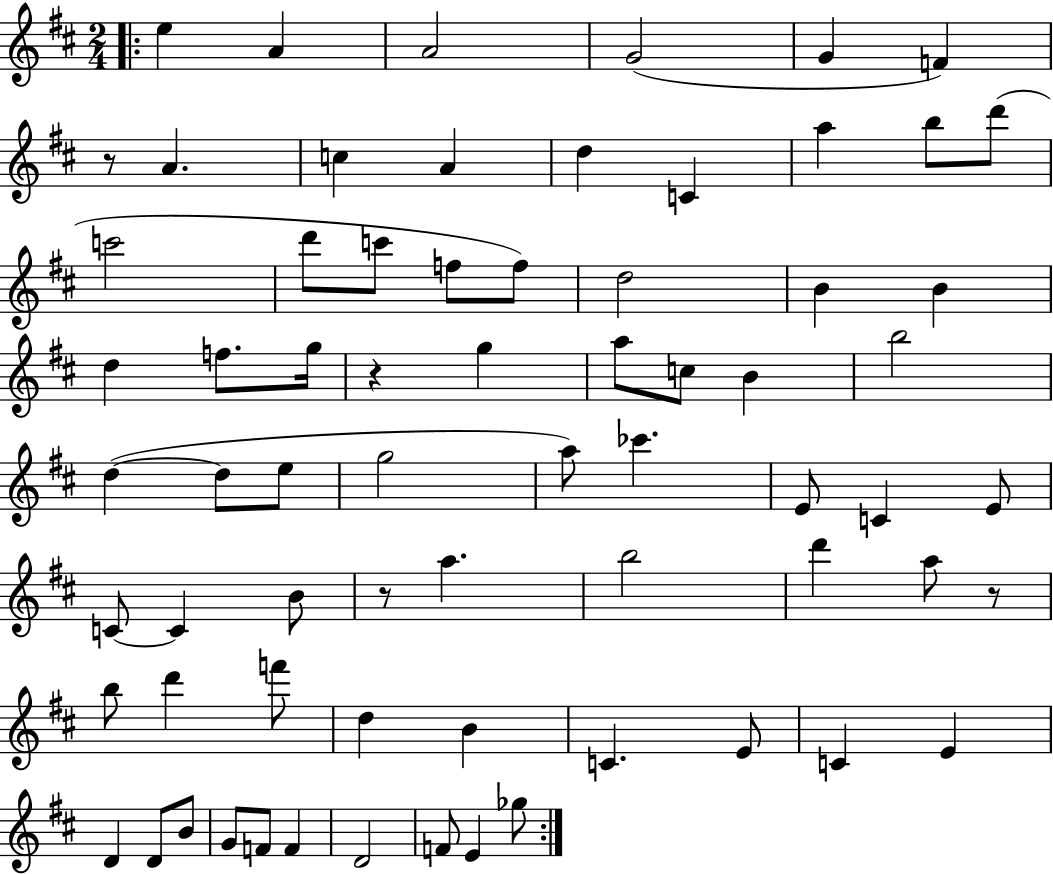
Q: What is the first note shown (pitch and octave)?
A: E5